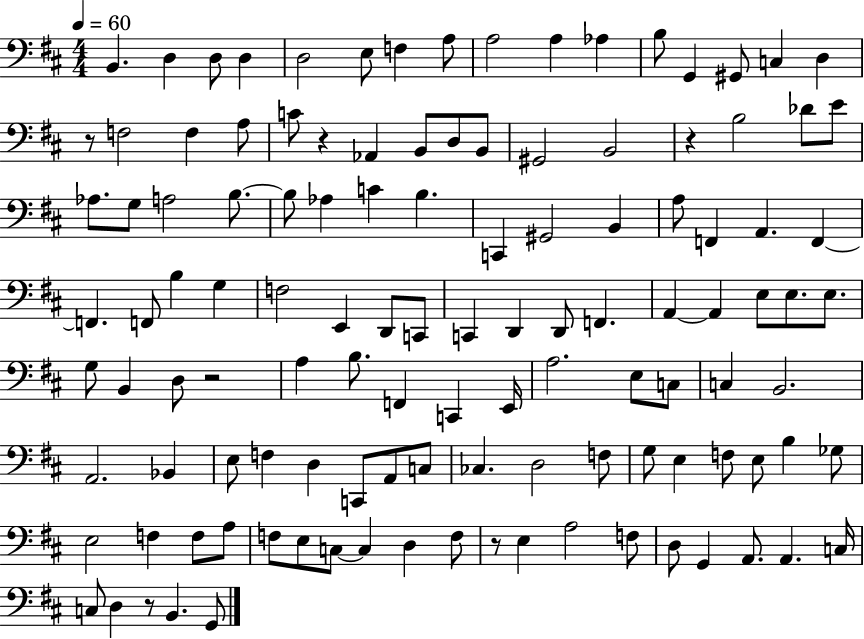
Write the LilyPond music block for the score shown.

{
  \clef bass
  \numericTimeSignature
  \time 4/4
  \key d \major
  \tempo 4 = 60
  b,4. d4 d8 d4 | d2 e8 f4 a8 | a2 a4 aes4 | b8 g,4 gis,8 c4 d4 | \break r8 f2 f4 a8 | c'8 r4 aes,4 b,8 d8 b,8 | gis,2 b,2 | r4 b2 des'8 e'8 | \break aes8. g8 a2 b8.~ | b8 aes4 c'4 b4. | c,4 gis,2 b,4 | a8 f,4 a,4. f,4~ | \break f,4. f,8 b4 g4 | f2 e,4 d,8 c,8 | c,4 d,4 d,8 f,4. | a,4~ a,4 e8 e8. e8. | \break g8 b,4 d8 r2 | a4 b8. f,4 c,4 e,16 | a2. e8 c8 | c4 b,2. | \break a,2. bes,4 | e8 f4 d4 c,8 a,8 c8 | ces4. d2 f8 | g8 e4 f8 e8 b4 ges8 | \break e2 f4 f8 a8 | f8 e8 c8~ c4 d4 f8 | r8 e4 a2 f8 | d8 g,4 a,8. a,4. c16 | \break c8 d4 r8 b,4. g,8 | \bar "|."
}